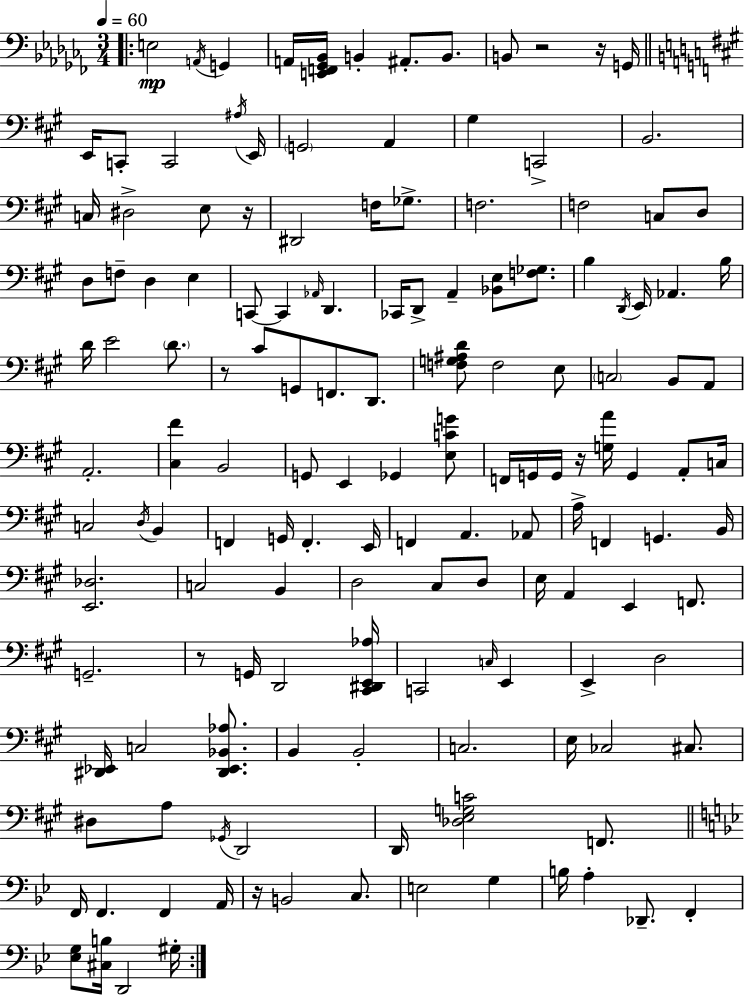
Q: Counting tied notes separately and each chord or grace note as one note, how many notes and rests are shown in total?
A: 147